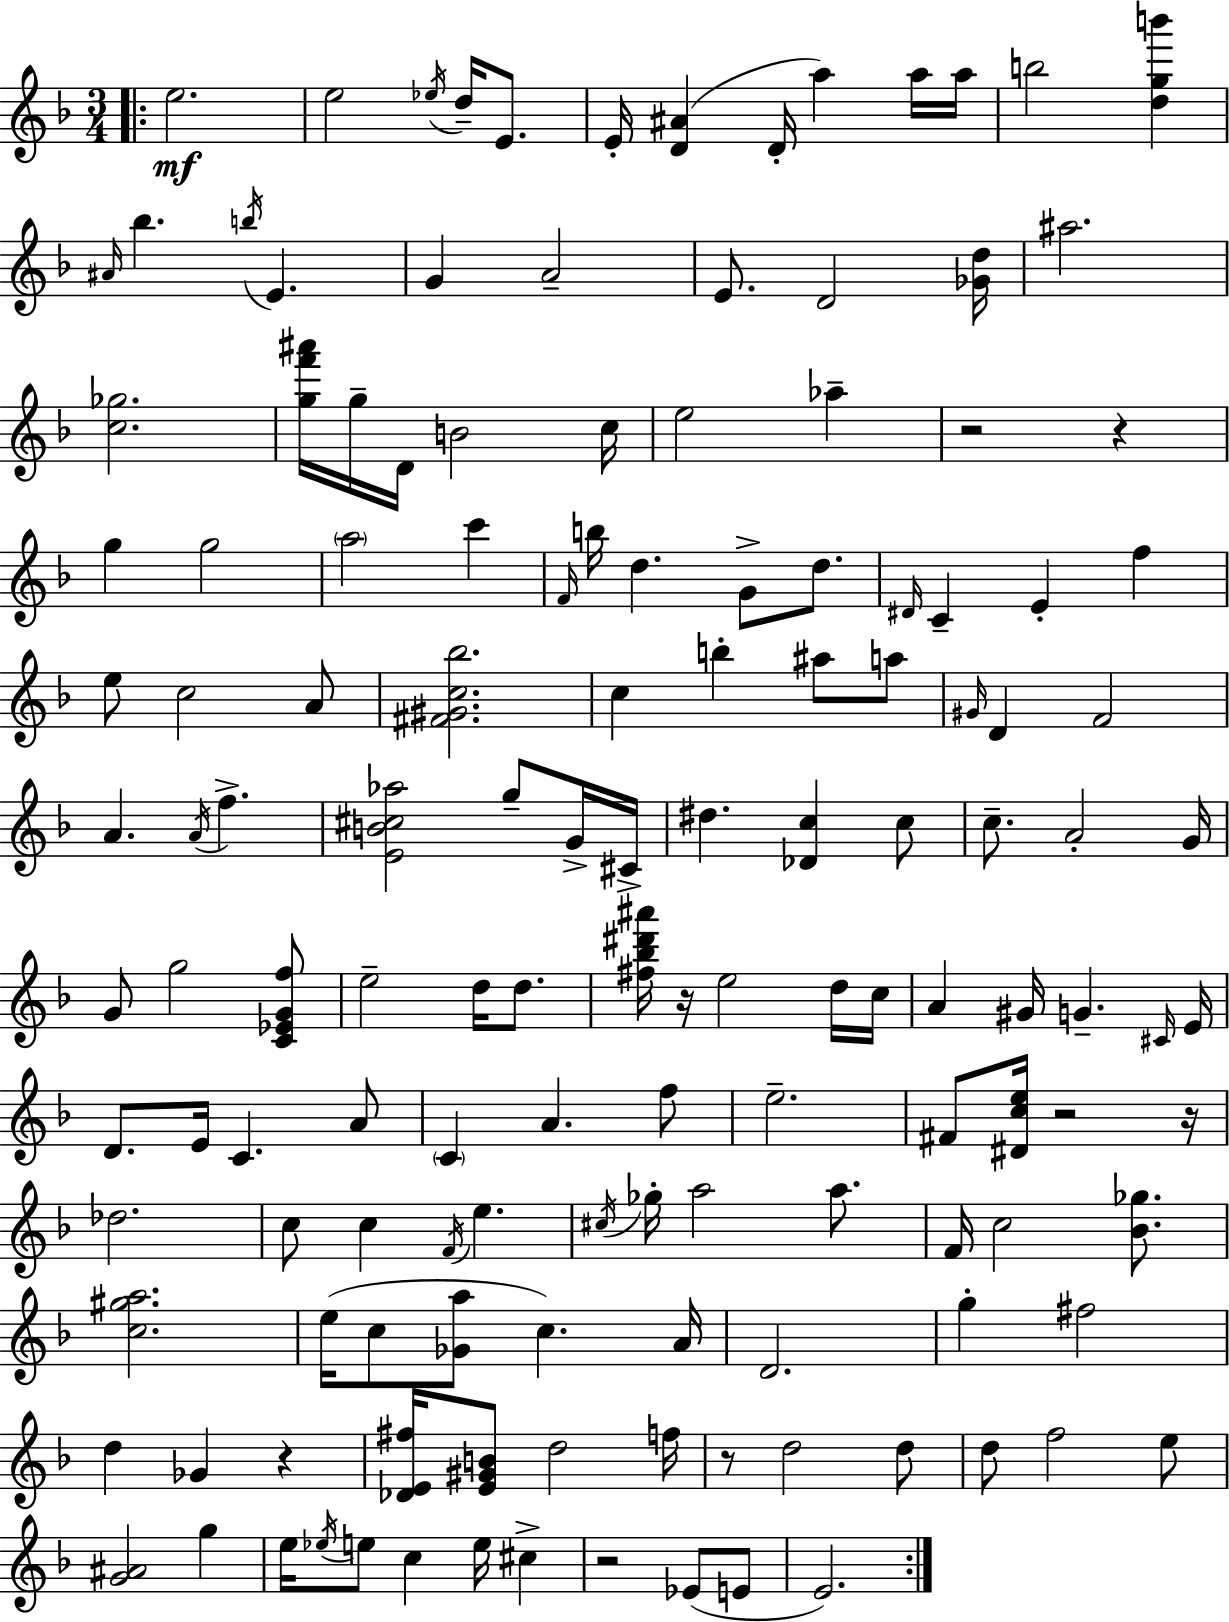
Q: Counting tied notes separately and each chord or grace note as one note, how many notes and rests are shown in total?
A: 144